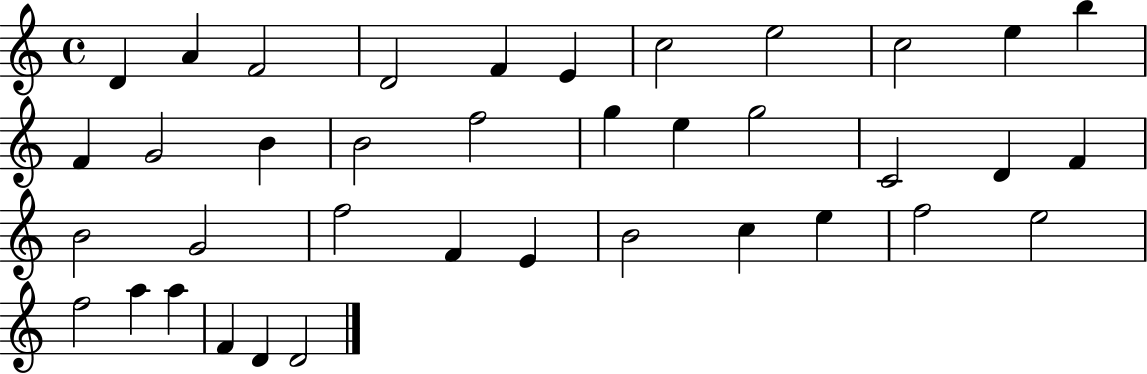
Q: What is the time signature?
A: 4/4